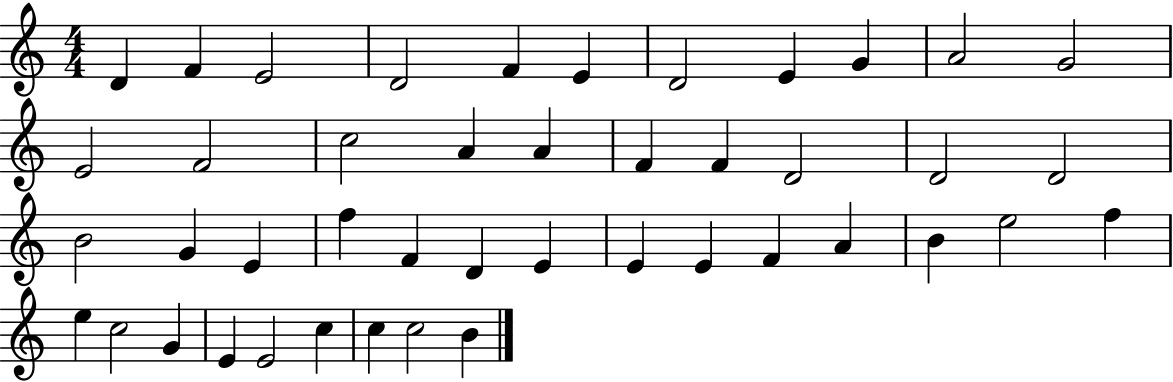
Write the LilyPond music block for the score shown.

{
  \clef treble
  \numericTimeSignature
  \time 4/4
  \key c \major
  d'4 f'4 e'2 | d'2 f'4 e'4 | d'2 e'4 g'4 | a'2 g'2 | \break e'2 f'2 | c''2 a'4 a'4 | f'4 f'4 d'2 | d'2 d'2 | \break b'2 g'4 e'4 | f''4 f'4 d'4 e'4 | e'4 e'4 f'4 a'4 | b'4 e''2 f''4 | \break e''4 c''2 g'4 | e'4 e'2 c''4 | c''4 c''2 b'4 | \bar "|."
}